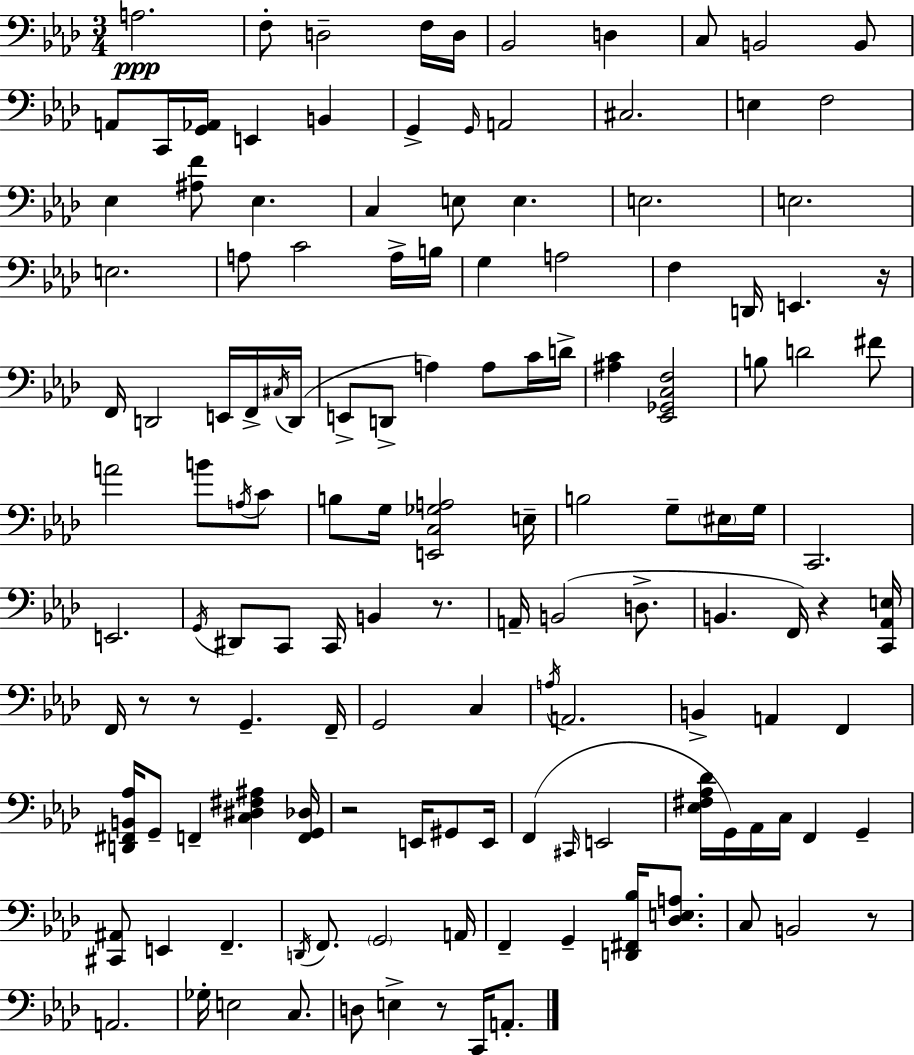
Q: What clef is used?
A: bass